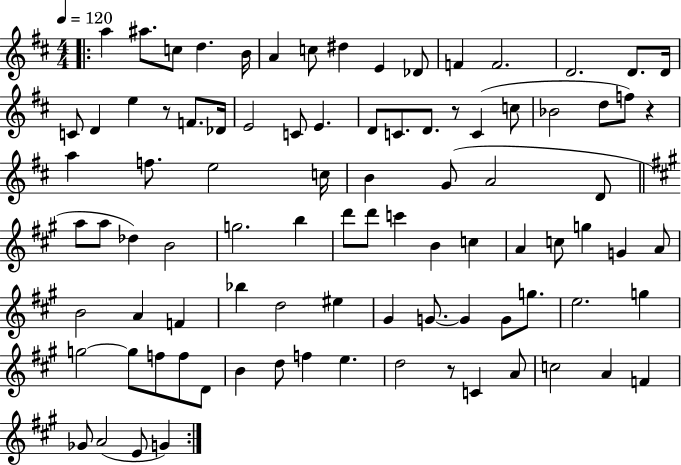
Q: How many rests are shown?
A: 4